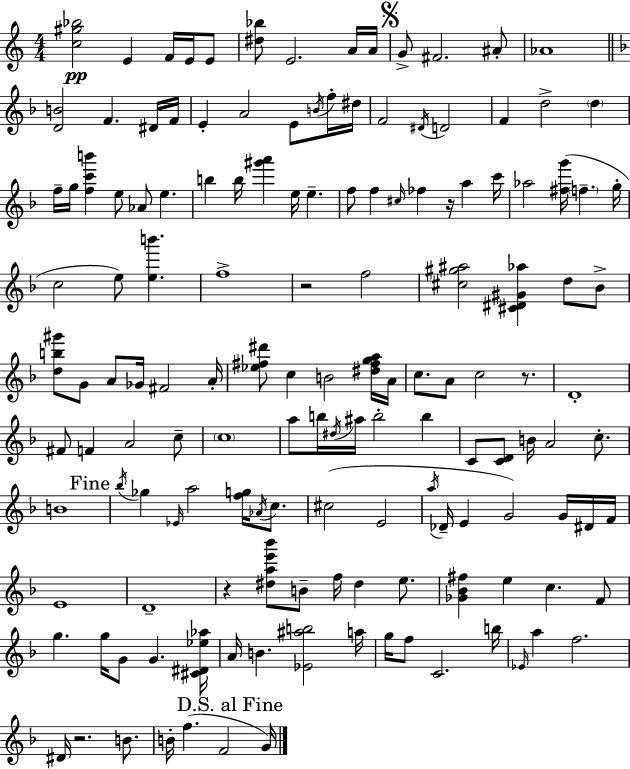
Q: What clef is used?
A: treble